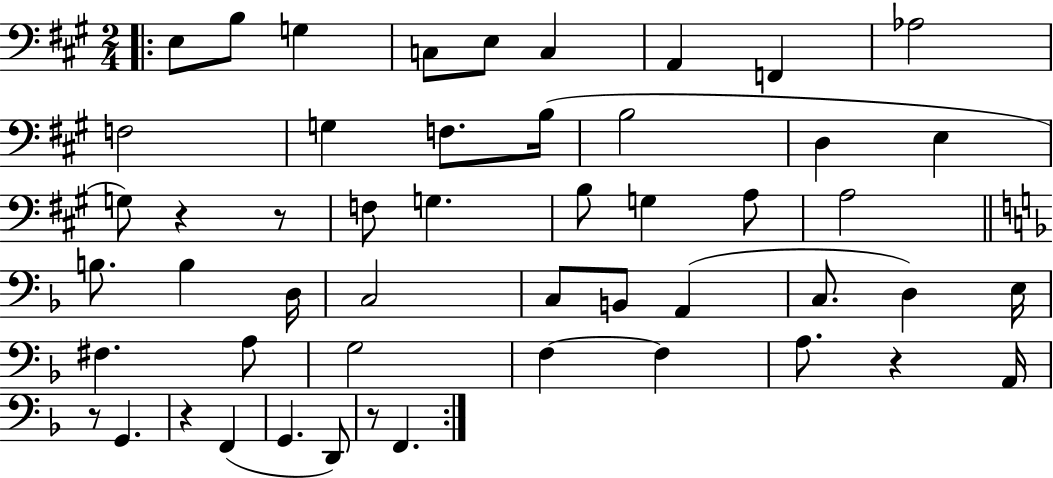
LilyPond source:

{
  \clef bass
  \numericTimeSignature
  \time 2/4
  \key a \major
  \repeat volta 2 { \bar ".|:" e8 b8 g4 | c8 e8 c4 | a,4 f,4 | aes2 | \break f2 | g4 f8. b16( | b2 | d4 e4 | \break g8) r4 r8 | f8 g4. | b8 g4 a8 | a2 | \break \bar "||" \break \key d \minor b8. b4 d16 | c2 | c8 b,8 a,4( | c8. d4) e16 | \break fis4. a8 | g2 | f4~ f4 | a8. r4 a,16 | \break r8 g,4. | r4 f,4( | g,4. d,8) | r8 f,4. | \break }
}